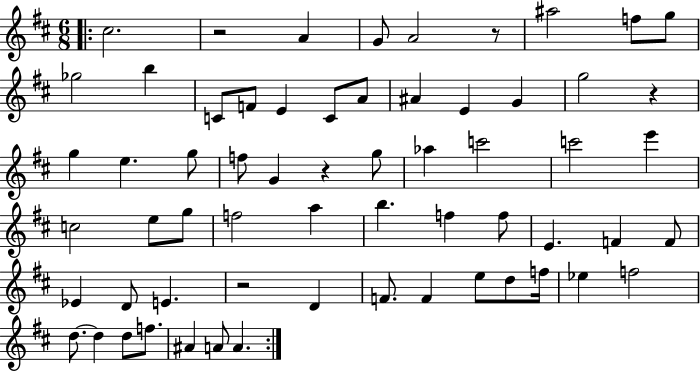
C#5/h. R/h A4/q G4/e A4/h R/e A#5/h F5/e G5/e Gb5/h B5/q C4/e F4/e E4/q C4/e A4/e A#4/q E4/q G4/q G5/h R/q G5/q E5/q. G5/e F5/e G4/q R/q G5/e Ab5/q C6/h C6/h E6/q C5/h E5/e G5/e F5/h A5/q B5/q. F5/q F5/e E4/q. F4/q F4/e Eb4/q D4/e E4/q. R/h D4/q F4/e. F4/q E5/e D5/e F5/s Eb5/q F5/h D5/e. D5/q D5/e F5/e. A#4/q A4/e A4/q.